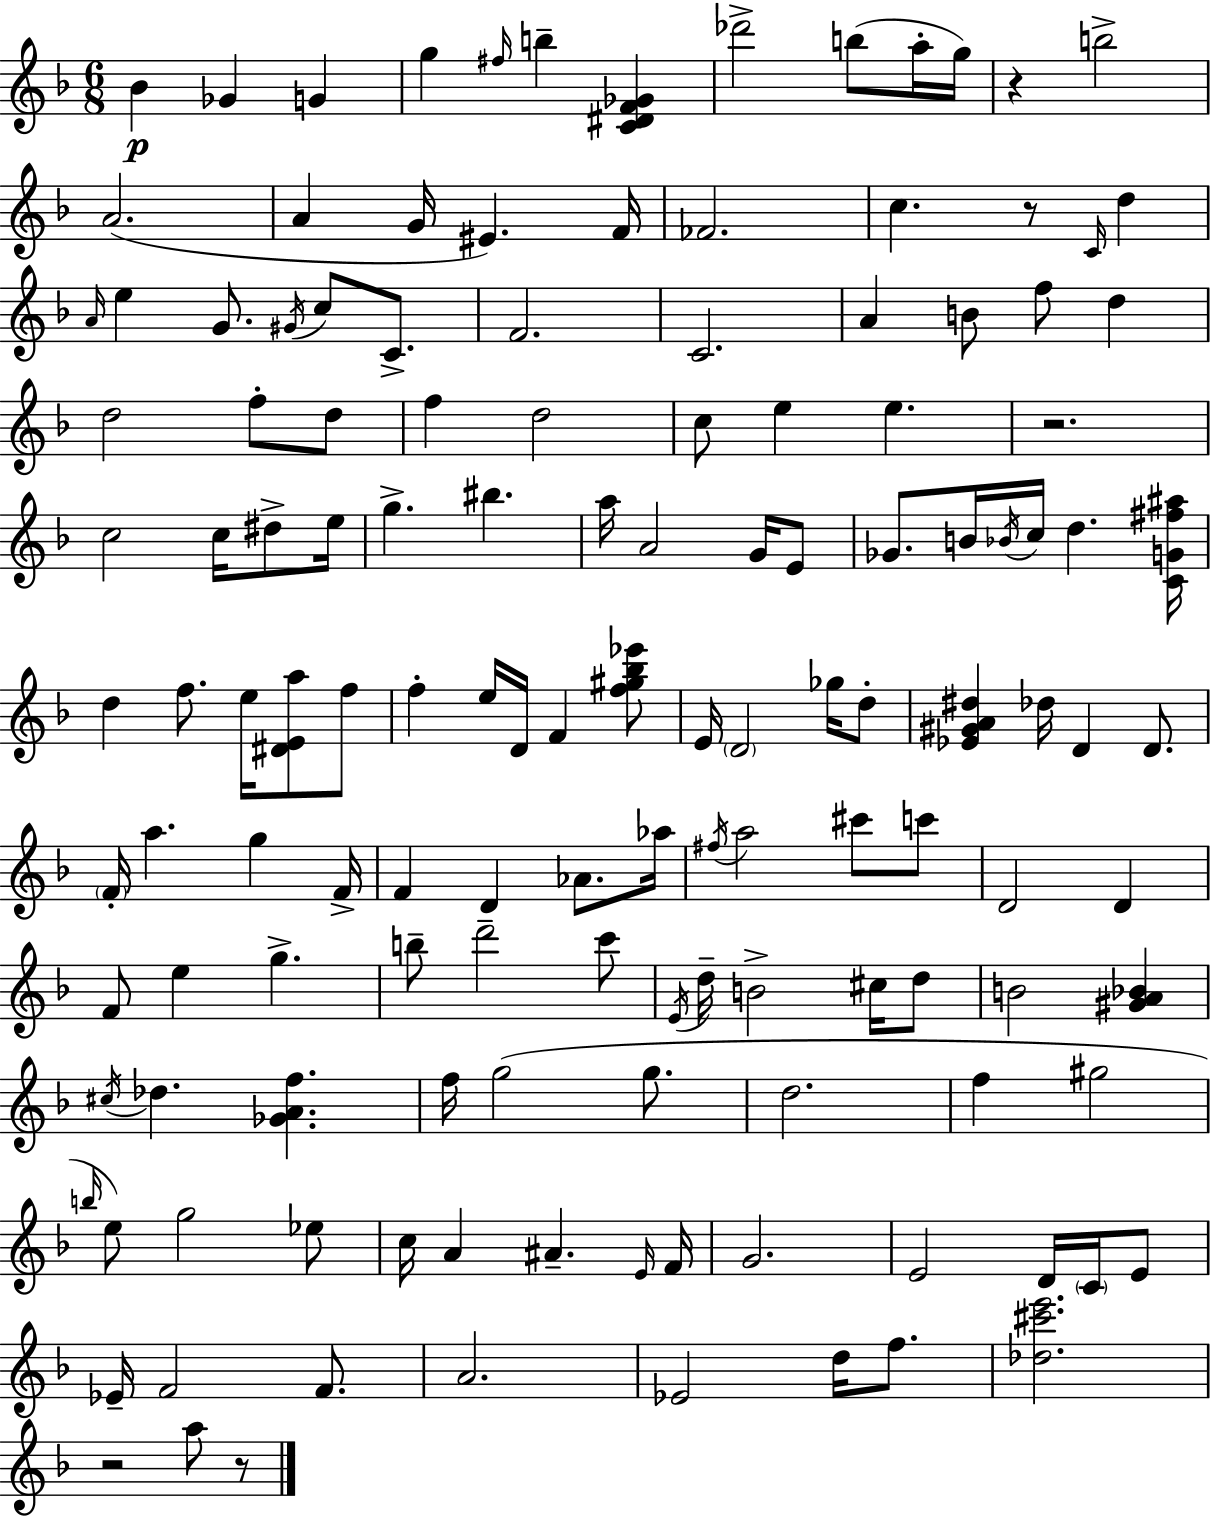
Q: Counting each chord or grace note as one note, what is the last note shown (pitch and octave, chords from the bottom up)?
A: A5